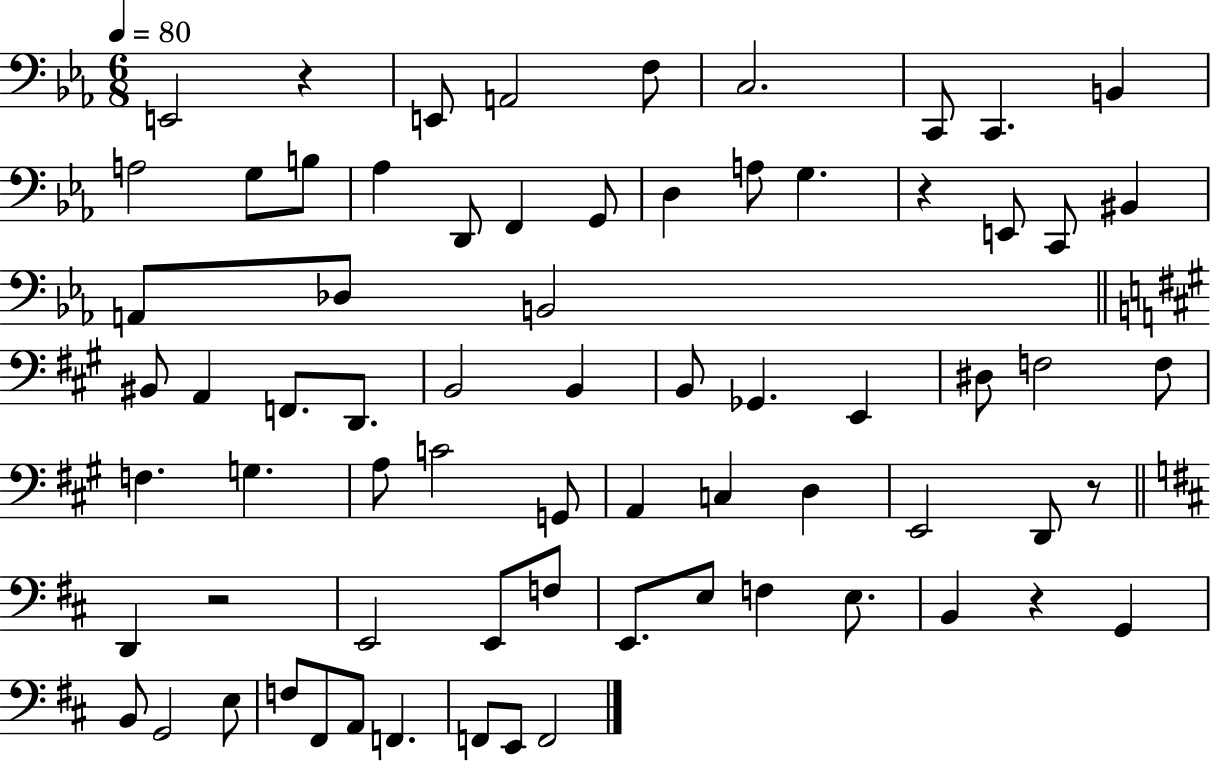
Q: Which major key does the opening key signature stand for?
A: Eb major